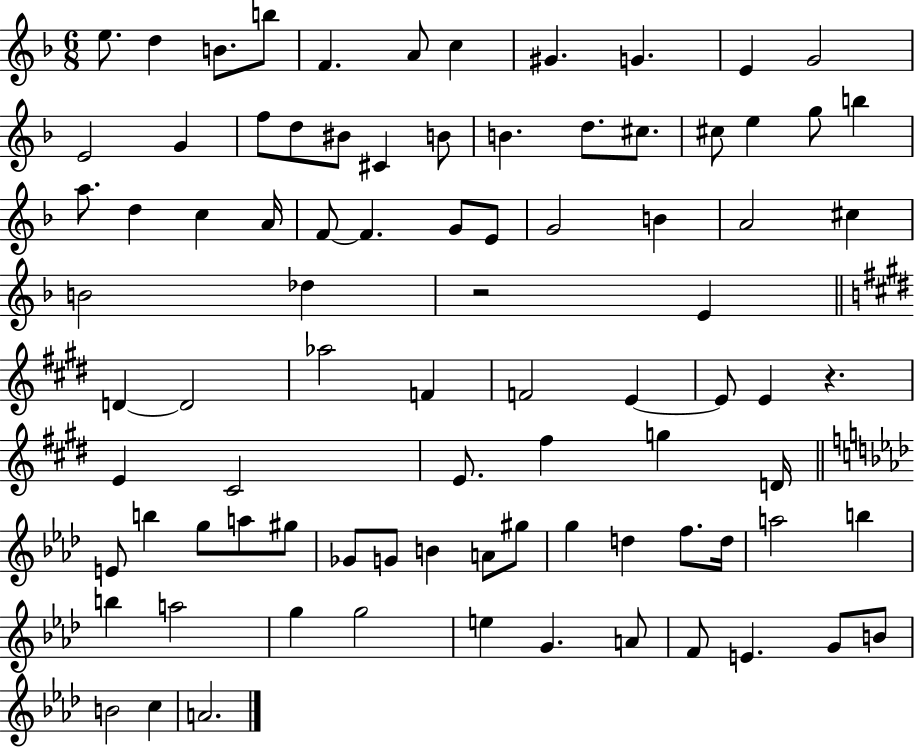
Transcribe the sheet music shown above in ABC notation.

X:1
T:
M:6/8
L:1/8
K:F
e3/2 d2 =B3/2 =b | F3 A c2 | ^G3 =G3 | E2 G4 |
E4 G2 | f d ^B ^C2 =B | =B3 d3/2 ^c3/2 | ^c e2 g =b2 |
a3/2 d2 c2 A/2 | F- F3 G E | G4 =B2 | A4 ^c2 |
=B4 _d2 | z4 E2 ||
K:E
=D2- =D4 | _a4 =F2 | =F4 E2- | E E2 z3 |
E2 C4 | E3/2 f2 =g2 =D/2 ||
K:Ab
=E =b2 g =a ^g | _G =G =B2 =A ^g | g2 =d2 f3/2 =d/2 | =a4 =b2 |
=b2 =a4 | g2 g4 | =e2 G3 =A | F =E3 G =B |
=B4 c2 | =A6 |]